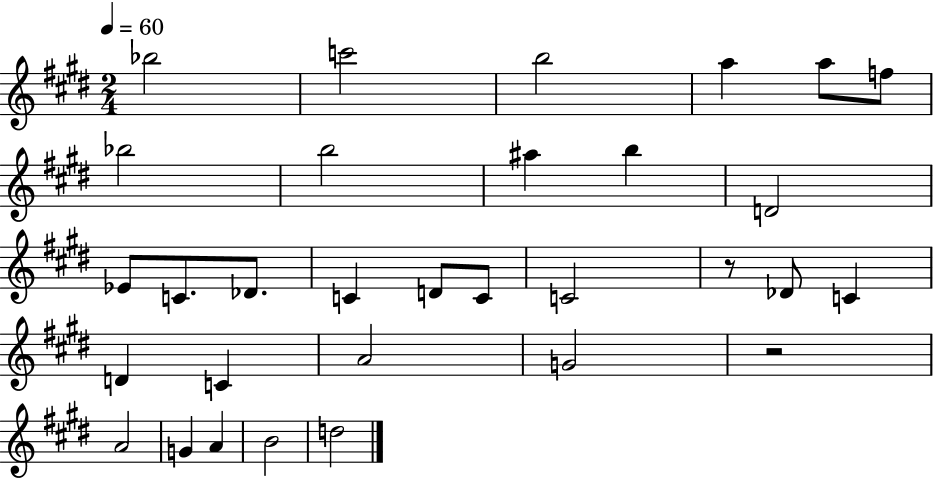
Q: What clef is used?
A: treble